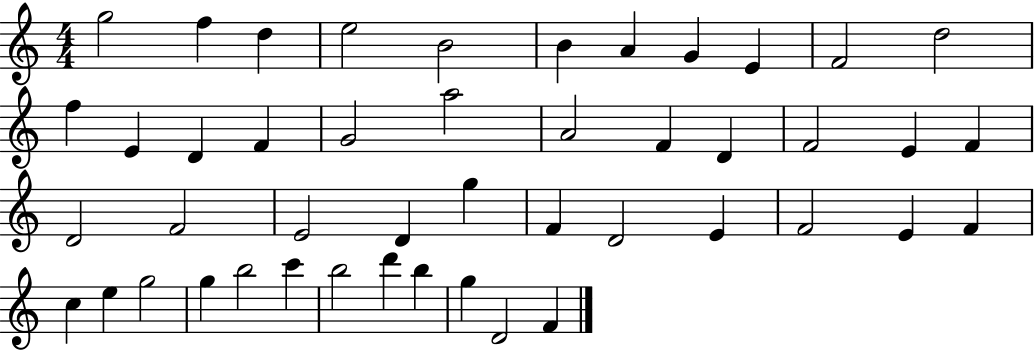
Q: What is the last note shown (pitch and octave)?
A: F4